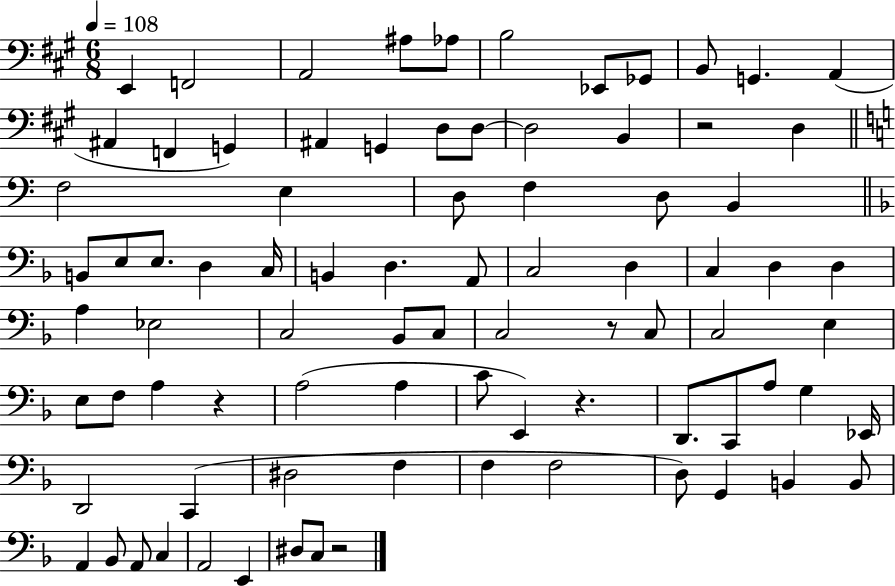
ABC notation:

X:1
T:
M:6/8
L:1/8
Q:1/4=108
K:A clef=bass
E,,2 =F,,4 | A,,4 ^A, _A, | B,4 _E,, _G,, | B,, =G,,3 (A,,2 |
^A,,2 =F,,2 =G,,2) | ^A,,2 =G,,2 D, D,- | D,4 B,,2 | z4 D,2 ||
K:C clef=bass
F,4 E,2 | D, F,2 D, B,,2 ||
K:Dm clef=bass
=B,, E, E,3/2 D,2 C,/2 | =B,,2 D,3 A,, | C,4 D,2 | C,2 D,2 D,2 |
A,2 _E,4 | C,4 B,, C, | C,4 z C, | C,4 E,2 |
E, F, A,2 z2 | (A,4 A,2 | C E,,2) z3 | D,,3/2 C,, A, G,2 _E,,/2 |
D,,4 (C,,2 | ^D,4 F,2 | F,2 F,4 | D,) G,,2 =B,,2 =B,, |
A,,2 B,, A,, C,2 | A,,4 E,,2 | ^D, C, z4 |]